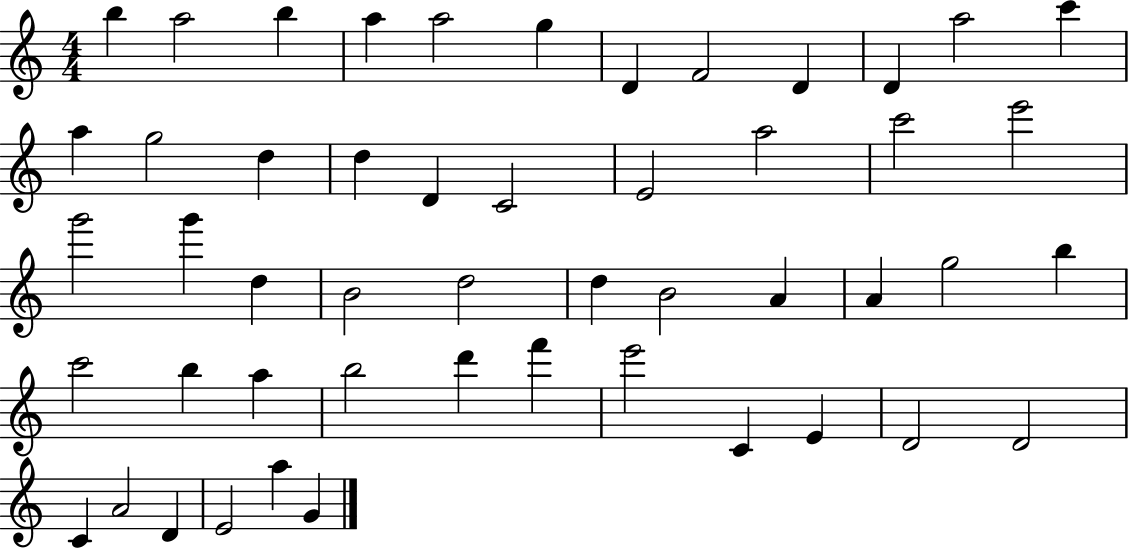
X:1
T:
M:4/4
L:1/8
K:C
b2 a4 b2 | a2 a4 g2 | D2 F4 D2 | D2 a4 c'2 |
a2 g4 d2 | d2 D2 C4 | E4 a4 | c'4 e'4 |
g'4 g'2 d2 | B4 d4 | d2 B4 A2 | A2 g4 b2 |
c'4 b2 a2 | b4 d'2 f'2 | e'4 C2 E2 | D4 D4 |
C2 A4 D2 | E4 a2 G2 |]